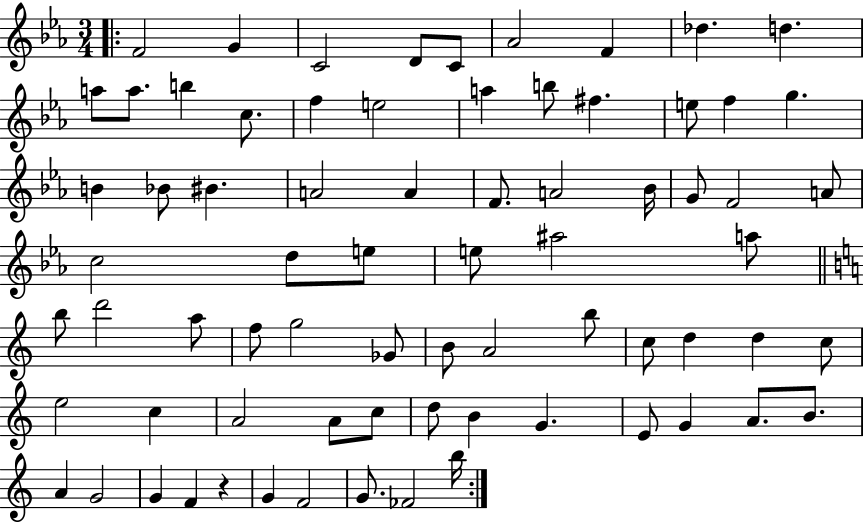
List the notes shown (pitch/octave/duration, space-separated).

F4/h G4/q C4/h D4/e C4/e Ab4/h F4/q Db5/q. D5/q. A5/e A5/e. B5/q C5/e. F5/q E5/h A5/q B5/e F#5/q. E5/e F5/q G5/q. B4/q Bb4/e B#4/q. A4/h A4/q F4/e. A4/h Bb4/s G4/e F4/h A4/e C5/h D5/e E5/e E5/e A#5/h A5/e B5/e D6/h A5/e F5/e G5/h Gb4/e B4/e A4/h B5/e C5/e D5/q D5/q C5/e E5/h C5/q A4/h A4/e C5/e D5/e B4/q G4/q. E4/e G4/q A4/e. B4/e. A4/q G4/h G4/q F4/q R/q G4/q F4/h G4/e. Fb4/h B5/s